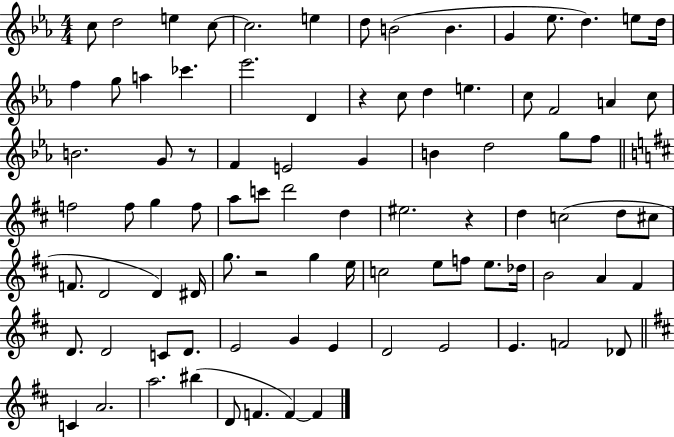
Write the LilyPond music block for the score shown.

{
  \clef treble
  \numericTimeSignature
  \time 4/4
  \key ees \major
  c''8 d''2 e''4 c''8~ | c''2. e''4 | d''8 b'2( b'4. | g'4 ees''8. d''4.) e''8 d''16 | \break f''4 g''8 a''4 ces'''4. | ees'''2. d'4 | r4 c''8 d''4 e''4. | c''8 f'2 a'4 c''8 | \break b'2. g'8 r8 | f'4 e'2 g'4 | b'4 d''2 g''8 f''8 | \bar "||" \break \key b \minor f''2 f''8 g''4 f''8 | a''8 c'''8 d'''2 d''4 | eis''2. r4 | d''4 c''2( d''8 cis''8 | \break f'8. d'2 d'4) dis'16 | g''8. r2 g''4 e''16 | c''2 e''8 f''8 e''8. des''16 | b'2 a'4 fis'4 | \break d'8. d'2 c'8 d'8. | e'2 g'4 e'4 | d'2 e'2 | e'4. f'2 des'8 | \break \bar "||" \break \key d \major c'4 a'2. | a''2. bis''4( | d'8 f'4. f'4~) f'4 | \bar "|."
}